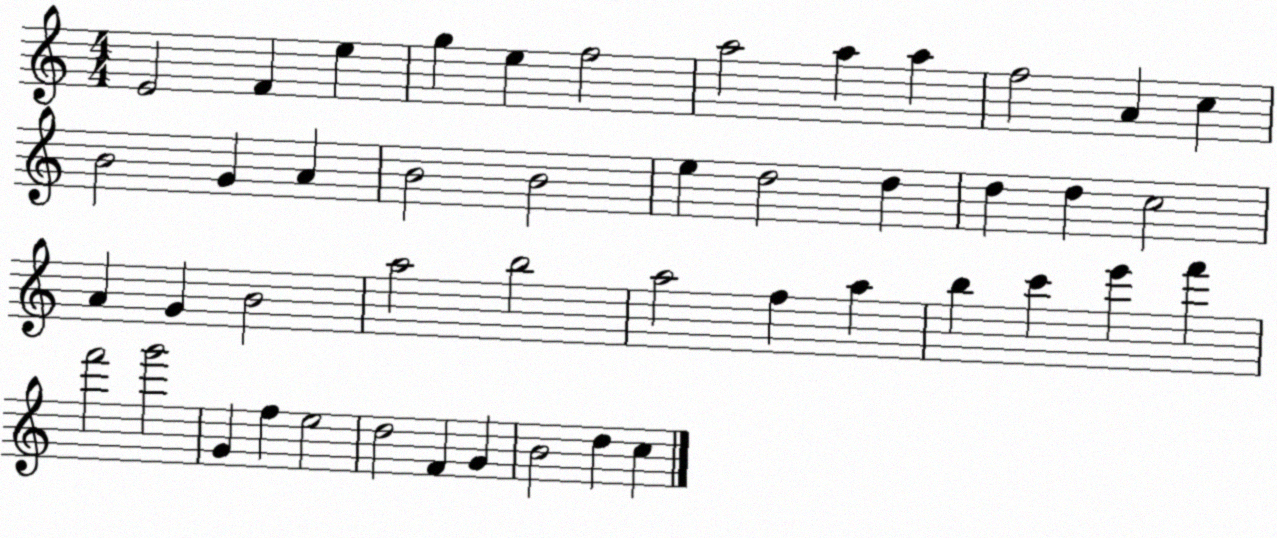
X:1
T:
M:4/4
L:1/8
K:C
E4 F2 e2 | g2 e2 f4 | a4 a2 a2 | f4 A2 c2 |
B4 G2 A2 | B4 B4 | e2 d4 d2 | d2 d2 c4 |
A2 G2 B4 | a4 b4 | a4 f2 a2 | b2 c'2 e'2 f'2 |
f'4 g'4 | G2 f2 e4 | d4 F2 G2 | B4 d2 c2 |]